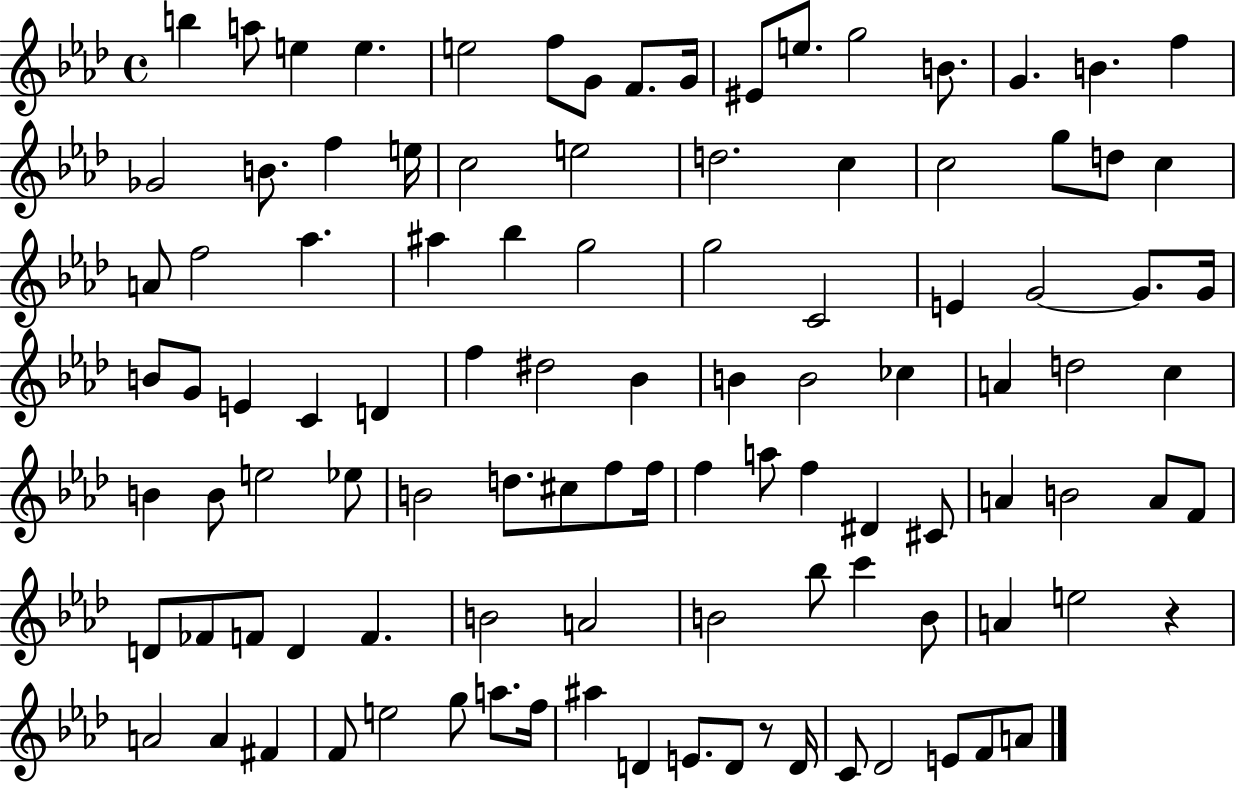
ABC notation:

X:1
T:
M:C
L:1/8
K:Ab
=b2 =a =e2 =e3 | =e4 f G F3/2 G/2 | ^E =e3/2 g4 =B3/2 | G3 =B3 f2 |
_G4 =B3/2 f2 =e/2 | c4 =e4 | =d6 c2 | c4 g =d c2 |
=A f4 _a3 | ^a2 b2 g4 | g4 C4 | =E2 G4- G3/2 G/2 |
=B G =E2 C2 =D2 | f2 ^d4 B2 | =B2 =B4 _c2 | =A2 =d4 c2 |
=B2 =B =e4 _e | =B4 =d3/2 ^c f f/2 | f2 =a f2 ^D2 ^C | =A2 =B4 =A F |
=D _F =F =D2 =F3 | =B4 =A4 | =B4 _b c'2 =B | =A2 =e4 z2 |
=A4 =A2 ^F2 | F =e4 g =a3/2 f/2 | ^a2 =D2 =E3/2 =D z =D/2 | C D4 =E F =A |]